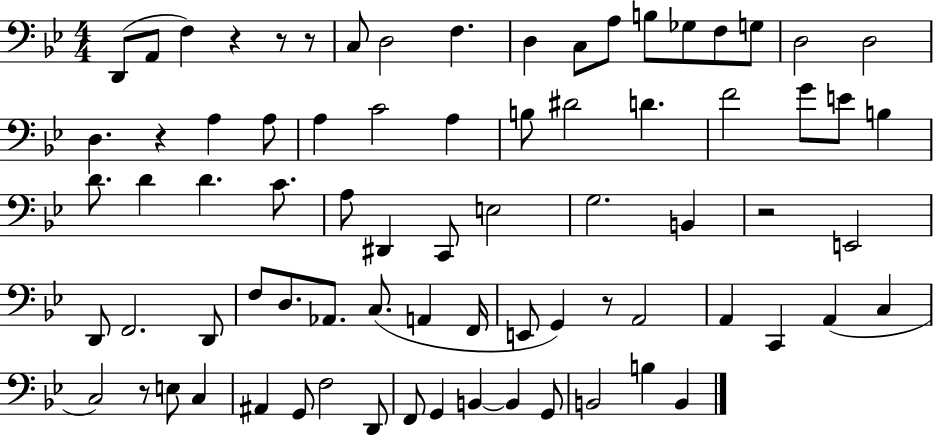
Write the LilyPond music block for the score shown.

{
  \clef bass
  \numericTimeSignature
  \time 4/4
  \key bes \major
  d,8( a,8 f4) r4 r8 r8 | c8 d2 f4. | d4 c8 a8 b8 ges8 f8 g8 | d2 d2 | \break d4. r4 a4 a8 | a4 c'2 a4 | b8 dis'2 d'4. | f'2 g'8 e'8 b4 | \break d'8. d'4 d'4. c'8. | a8 dis,4 c,8 e2 | g2. b,4 | r2 e,2 | \break d,8 f,2. d,8 | f8 d8. aes,8. c8.( a,4 f,16 | e,8 g,4) r8 a,2 | a,4 c,4 a,4( c4 | \break c2) r8 e8 c4 | ais,4 g,8 f2 d,8 | f,8 g,4 b,4~ b,4 g,8 | b,2 b4 b,4 | \break \bar "|."
}